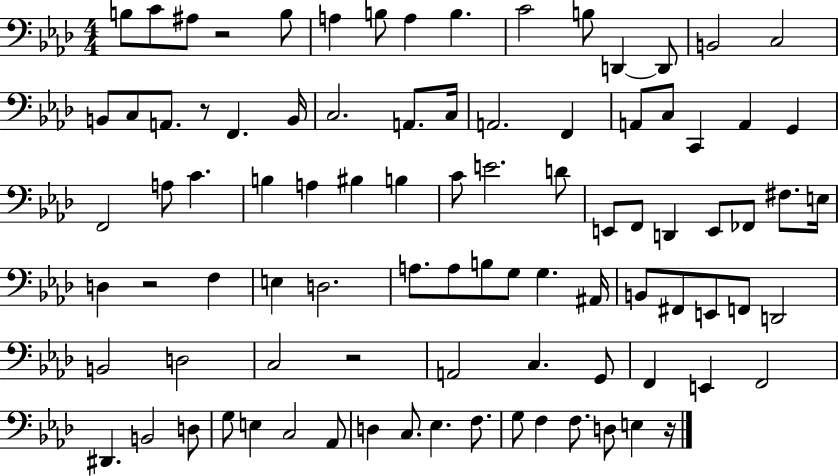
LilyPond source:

{
  \clef bass
  \numericTimeSignature
  \time 4/4
  \key aes \major
  b8 c'8 ais8 r2 b8 | a4 b8 a4 b4. | c'2 b8 d,4~ d,8 | b,2 c2 | \break b,8 c8 a,8. r8 f,4. b,16 | c2. a,8. c16 | a,2. f,4 | a,8 c8 c,4 a,4 g,4 | \break f,2 a8 c'4. | b4 a4 bis4 b4 | c'8 e'2. d'8 | e,8 f,8 d,4 e,8 fes,8 fis8. e16 | \break d4 r2 f4 | e4 d2. | a8. a8 b8 g8 g4. ais,16 | b,8 fis,8 e,8 f,8 d,2 | \break b,2 d2 | c2 r2 | a,2 c4. g,8 | f,4 e,4 f,2 | \break dis,4. b,2 d8 | g8 e4 c2 aes,8 | d4 c8. ees4. f8. | g8 f4 f8. d8 e4 r16 | \break \bar "|."
}